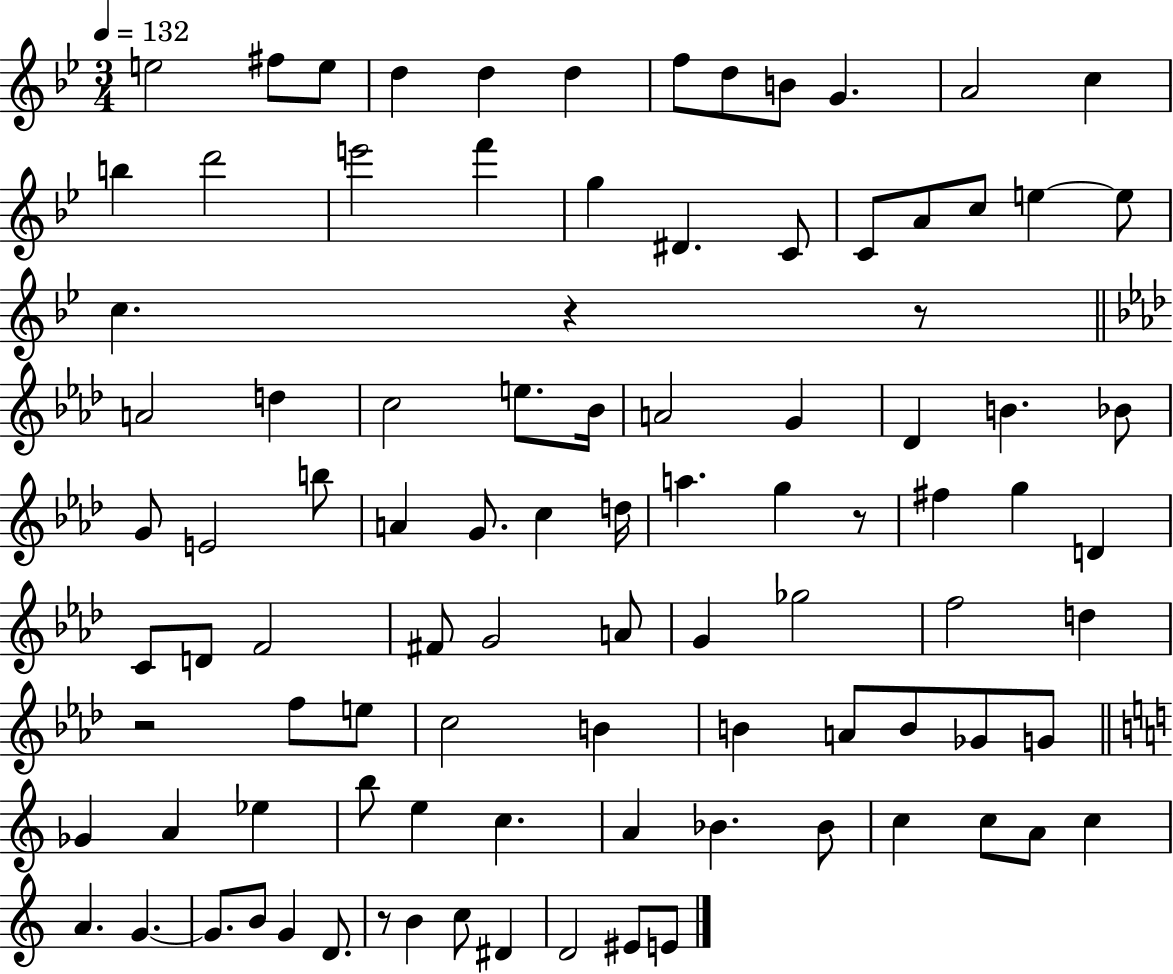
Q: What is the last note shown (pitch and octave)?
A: E4